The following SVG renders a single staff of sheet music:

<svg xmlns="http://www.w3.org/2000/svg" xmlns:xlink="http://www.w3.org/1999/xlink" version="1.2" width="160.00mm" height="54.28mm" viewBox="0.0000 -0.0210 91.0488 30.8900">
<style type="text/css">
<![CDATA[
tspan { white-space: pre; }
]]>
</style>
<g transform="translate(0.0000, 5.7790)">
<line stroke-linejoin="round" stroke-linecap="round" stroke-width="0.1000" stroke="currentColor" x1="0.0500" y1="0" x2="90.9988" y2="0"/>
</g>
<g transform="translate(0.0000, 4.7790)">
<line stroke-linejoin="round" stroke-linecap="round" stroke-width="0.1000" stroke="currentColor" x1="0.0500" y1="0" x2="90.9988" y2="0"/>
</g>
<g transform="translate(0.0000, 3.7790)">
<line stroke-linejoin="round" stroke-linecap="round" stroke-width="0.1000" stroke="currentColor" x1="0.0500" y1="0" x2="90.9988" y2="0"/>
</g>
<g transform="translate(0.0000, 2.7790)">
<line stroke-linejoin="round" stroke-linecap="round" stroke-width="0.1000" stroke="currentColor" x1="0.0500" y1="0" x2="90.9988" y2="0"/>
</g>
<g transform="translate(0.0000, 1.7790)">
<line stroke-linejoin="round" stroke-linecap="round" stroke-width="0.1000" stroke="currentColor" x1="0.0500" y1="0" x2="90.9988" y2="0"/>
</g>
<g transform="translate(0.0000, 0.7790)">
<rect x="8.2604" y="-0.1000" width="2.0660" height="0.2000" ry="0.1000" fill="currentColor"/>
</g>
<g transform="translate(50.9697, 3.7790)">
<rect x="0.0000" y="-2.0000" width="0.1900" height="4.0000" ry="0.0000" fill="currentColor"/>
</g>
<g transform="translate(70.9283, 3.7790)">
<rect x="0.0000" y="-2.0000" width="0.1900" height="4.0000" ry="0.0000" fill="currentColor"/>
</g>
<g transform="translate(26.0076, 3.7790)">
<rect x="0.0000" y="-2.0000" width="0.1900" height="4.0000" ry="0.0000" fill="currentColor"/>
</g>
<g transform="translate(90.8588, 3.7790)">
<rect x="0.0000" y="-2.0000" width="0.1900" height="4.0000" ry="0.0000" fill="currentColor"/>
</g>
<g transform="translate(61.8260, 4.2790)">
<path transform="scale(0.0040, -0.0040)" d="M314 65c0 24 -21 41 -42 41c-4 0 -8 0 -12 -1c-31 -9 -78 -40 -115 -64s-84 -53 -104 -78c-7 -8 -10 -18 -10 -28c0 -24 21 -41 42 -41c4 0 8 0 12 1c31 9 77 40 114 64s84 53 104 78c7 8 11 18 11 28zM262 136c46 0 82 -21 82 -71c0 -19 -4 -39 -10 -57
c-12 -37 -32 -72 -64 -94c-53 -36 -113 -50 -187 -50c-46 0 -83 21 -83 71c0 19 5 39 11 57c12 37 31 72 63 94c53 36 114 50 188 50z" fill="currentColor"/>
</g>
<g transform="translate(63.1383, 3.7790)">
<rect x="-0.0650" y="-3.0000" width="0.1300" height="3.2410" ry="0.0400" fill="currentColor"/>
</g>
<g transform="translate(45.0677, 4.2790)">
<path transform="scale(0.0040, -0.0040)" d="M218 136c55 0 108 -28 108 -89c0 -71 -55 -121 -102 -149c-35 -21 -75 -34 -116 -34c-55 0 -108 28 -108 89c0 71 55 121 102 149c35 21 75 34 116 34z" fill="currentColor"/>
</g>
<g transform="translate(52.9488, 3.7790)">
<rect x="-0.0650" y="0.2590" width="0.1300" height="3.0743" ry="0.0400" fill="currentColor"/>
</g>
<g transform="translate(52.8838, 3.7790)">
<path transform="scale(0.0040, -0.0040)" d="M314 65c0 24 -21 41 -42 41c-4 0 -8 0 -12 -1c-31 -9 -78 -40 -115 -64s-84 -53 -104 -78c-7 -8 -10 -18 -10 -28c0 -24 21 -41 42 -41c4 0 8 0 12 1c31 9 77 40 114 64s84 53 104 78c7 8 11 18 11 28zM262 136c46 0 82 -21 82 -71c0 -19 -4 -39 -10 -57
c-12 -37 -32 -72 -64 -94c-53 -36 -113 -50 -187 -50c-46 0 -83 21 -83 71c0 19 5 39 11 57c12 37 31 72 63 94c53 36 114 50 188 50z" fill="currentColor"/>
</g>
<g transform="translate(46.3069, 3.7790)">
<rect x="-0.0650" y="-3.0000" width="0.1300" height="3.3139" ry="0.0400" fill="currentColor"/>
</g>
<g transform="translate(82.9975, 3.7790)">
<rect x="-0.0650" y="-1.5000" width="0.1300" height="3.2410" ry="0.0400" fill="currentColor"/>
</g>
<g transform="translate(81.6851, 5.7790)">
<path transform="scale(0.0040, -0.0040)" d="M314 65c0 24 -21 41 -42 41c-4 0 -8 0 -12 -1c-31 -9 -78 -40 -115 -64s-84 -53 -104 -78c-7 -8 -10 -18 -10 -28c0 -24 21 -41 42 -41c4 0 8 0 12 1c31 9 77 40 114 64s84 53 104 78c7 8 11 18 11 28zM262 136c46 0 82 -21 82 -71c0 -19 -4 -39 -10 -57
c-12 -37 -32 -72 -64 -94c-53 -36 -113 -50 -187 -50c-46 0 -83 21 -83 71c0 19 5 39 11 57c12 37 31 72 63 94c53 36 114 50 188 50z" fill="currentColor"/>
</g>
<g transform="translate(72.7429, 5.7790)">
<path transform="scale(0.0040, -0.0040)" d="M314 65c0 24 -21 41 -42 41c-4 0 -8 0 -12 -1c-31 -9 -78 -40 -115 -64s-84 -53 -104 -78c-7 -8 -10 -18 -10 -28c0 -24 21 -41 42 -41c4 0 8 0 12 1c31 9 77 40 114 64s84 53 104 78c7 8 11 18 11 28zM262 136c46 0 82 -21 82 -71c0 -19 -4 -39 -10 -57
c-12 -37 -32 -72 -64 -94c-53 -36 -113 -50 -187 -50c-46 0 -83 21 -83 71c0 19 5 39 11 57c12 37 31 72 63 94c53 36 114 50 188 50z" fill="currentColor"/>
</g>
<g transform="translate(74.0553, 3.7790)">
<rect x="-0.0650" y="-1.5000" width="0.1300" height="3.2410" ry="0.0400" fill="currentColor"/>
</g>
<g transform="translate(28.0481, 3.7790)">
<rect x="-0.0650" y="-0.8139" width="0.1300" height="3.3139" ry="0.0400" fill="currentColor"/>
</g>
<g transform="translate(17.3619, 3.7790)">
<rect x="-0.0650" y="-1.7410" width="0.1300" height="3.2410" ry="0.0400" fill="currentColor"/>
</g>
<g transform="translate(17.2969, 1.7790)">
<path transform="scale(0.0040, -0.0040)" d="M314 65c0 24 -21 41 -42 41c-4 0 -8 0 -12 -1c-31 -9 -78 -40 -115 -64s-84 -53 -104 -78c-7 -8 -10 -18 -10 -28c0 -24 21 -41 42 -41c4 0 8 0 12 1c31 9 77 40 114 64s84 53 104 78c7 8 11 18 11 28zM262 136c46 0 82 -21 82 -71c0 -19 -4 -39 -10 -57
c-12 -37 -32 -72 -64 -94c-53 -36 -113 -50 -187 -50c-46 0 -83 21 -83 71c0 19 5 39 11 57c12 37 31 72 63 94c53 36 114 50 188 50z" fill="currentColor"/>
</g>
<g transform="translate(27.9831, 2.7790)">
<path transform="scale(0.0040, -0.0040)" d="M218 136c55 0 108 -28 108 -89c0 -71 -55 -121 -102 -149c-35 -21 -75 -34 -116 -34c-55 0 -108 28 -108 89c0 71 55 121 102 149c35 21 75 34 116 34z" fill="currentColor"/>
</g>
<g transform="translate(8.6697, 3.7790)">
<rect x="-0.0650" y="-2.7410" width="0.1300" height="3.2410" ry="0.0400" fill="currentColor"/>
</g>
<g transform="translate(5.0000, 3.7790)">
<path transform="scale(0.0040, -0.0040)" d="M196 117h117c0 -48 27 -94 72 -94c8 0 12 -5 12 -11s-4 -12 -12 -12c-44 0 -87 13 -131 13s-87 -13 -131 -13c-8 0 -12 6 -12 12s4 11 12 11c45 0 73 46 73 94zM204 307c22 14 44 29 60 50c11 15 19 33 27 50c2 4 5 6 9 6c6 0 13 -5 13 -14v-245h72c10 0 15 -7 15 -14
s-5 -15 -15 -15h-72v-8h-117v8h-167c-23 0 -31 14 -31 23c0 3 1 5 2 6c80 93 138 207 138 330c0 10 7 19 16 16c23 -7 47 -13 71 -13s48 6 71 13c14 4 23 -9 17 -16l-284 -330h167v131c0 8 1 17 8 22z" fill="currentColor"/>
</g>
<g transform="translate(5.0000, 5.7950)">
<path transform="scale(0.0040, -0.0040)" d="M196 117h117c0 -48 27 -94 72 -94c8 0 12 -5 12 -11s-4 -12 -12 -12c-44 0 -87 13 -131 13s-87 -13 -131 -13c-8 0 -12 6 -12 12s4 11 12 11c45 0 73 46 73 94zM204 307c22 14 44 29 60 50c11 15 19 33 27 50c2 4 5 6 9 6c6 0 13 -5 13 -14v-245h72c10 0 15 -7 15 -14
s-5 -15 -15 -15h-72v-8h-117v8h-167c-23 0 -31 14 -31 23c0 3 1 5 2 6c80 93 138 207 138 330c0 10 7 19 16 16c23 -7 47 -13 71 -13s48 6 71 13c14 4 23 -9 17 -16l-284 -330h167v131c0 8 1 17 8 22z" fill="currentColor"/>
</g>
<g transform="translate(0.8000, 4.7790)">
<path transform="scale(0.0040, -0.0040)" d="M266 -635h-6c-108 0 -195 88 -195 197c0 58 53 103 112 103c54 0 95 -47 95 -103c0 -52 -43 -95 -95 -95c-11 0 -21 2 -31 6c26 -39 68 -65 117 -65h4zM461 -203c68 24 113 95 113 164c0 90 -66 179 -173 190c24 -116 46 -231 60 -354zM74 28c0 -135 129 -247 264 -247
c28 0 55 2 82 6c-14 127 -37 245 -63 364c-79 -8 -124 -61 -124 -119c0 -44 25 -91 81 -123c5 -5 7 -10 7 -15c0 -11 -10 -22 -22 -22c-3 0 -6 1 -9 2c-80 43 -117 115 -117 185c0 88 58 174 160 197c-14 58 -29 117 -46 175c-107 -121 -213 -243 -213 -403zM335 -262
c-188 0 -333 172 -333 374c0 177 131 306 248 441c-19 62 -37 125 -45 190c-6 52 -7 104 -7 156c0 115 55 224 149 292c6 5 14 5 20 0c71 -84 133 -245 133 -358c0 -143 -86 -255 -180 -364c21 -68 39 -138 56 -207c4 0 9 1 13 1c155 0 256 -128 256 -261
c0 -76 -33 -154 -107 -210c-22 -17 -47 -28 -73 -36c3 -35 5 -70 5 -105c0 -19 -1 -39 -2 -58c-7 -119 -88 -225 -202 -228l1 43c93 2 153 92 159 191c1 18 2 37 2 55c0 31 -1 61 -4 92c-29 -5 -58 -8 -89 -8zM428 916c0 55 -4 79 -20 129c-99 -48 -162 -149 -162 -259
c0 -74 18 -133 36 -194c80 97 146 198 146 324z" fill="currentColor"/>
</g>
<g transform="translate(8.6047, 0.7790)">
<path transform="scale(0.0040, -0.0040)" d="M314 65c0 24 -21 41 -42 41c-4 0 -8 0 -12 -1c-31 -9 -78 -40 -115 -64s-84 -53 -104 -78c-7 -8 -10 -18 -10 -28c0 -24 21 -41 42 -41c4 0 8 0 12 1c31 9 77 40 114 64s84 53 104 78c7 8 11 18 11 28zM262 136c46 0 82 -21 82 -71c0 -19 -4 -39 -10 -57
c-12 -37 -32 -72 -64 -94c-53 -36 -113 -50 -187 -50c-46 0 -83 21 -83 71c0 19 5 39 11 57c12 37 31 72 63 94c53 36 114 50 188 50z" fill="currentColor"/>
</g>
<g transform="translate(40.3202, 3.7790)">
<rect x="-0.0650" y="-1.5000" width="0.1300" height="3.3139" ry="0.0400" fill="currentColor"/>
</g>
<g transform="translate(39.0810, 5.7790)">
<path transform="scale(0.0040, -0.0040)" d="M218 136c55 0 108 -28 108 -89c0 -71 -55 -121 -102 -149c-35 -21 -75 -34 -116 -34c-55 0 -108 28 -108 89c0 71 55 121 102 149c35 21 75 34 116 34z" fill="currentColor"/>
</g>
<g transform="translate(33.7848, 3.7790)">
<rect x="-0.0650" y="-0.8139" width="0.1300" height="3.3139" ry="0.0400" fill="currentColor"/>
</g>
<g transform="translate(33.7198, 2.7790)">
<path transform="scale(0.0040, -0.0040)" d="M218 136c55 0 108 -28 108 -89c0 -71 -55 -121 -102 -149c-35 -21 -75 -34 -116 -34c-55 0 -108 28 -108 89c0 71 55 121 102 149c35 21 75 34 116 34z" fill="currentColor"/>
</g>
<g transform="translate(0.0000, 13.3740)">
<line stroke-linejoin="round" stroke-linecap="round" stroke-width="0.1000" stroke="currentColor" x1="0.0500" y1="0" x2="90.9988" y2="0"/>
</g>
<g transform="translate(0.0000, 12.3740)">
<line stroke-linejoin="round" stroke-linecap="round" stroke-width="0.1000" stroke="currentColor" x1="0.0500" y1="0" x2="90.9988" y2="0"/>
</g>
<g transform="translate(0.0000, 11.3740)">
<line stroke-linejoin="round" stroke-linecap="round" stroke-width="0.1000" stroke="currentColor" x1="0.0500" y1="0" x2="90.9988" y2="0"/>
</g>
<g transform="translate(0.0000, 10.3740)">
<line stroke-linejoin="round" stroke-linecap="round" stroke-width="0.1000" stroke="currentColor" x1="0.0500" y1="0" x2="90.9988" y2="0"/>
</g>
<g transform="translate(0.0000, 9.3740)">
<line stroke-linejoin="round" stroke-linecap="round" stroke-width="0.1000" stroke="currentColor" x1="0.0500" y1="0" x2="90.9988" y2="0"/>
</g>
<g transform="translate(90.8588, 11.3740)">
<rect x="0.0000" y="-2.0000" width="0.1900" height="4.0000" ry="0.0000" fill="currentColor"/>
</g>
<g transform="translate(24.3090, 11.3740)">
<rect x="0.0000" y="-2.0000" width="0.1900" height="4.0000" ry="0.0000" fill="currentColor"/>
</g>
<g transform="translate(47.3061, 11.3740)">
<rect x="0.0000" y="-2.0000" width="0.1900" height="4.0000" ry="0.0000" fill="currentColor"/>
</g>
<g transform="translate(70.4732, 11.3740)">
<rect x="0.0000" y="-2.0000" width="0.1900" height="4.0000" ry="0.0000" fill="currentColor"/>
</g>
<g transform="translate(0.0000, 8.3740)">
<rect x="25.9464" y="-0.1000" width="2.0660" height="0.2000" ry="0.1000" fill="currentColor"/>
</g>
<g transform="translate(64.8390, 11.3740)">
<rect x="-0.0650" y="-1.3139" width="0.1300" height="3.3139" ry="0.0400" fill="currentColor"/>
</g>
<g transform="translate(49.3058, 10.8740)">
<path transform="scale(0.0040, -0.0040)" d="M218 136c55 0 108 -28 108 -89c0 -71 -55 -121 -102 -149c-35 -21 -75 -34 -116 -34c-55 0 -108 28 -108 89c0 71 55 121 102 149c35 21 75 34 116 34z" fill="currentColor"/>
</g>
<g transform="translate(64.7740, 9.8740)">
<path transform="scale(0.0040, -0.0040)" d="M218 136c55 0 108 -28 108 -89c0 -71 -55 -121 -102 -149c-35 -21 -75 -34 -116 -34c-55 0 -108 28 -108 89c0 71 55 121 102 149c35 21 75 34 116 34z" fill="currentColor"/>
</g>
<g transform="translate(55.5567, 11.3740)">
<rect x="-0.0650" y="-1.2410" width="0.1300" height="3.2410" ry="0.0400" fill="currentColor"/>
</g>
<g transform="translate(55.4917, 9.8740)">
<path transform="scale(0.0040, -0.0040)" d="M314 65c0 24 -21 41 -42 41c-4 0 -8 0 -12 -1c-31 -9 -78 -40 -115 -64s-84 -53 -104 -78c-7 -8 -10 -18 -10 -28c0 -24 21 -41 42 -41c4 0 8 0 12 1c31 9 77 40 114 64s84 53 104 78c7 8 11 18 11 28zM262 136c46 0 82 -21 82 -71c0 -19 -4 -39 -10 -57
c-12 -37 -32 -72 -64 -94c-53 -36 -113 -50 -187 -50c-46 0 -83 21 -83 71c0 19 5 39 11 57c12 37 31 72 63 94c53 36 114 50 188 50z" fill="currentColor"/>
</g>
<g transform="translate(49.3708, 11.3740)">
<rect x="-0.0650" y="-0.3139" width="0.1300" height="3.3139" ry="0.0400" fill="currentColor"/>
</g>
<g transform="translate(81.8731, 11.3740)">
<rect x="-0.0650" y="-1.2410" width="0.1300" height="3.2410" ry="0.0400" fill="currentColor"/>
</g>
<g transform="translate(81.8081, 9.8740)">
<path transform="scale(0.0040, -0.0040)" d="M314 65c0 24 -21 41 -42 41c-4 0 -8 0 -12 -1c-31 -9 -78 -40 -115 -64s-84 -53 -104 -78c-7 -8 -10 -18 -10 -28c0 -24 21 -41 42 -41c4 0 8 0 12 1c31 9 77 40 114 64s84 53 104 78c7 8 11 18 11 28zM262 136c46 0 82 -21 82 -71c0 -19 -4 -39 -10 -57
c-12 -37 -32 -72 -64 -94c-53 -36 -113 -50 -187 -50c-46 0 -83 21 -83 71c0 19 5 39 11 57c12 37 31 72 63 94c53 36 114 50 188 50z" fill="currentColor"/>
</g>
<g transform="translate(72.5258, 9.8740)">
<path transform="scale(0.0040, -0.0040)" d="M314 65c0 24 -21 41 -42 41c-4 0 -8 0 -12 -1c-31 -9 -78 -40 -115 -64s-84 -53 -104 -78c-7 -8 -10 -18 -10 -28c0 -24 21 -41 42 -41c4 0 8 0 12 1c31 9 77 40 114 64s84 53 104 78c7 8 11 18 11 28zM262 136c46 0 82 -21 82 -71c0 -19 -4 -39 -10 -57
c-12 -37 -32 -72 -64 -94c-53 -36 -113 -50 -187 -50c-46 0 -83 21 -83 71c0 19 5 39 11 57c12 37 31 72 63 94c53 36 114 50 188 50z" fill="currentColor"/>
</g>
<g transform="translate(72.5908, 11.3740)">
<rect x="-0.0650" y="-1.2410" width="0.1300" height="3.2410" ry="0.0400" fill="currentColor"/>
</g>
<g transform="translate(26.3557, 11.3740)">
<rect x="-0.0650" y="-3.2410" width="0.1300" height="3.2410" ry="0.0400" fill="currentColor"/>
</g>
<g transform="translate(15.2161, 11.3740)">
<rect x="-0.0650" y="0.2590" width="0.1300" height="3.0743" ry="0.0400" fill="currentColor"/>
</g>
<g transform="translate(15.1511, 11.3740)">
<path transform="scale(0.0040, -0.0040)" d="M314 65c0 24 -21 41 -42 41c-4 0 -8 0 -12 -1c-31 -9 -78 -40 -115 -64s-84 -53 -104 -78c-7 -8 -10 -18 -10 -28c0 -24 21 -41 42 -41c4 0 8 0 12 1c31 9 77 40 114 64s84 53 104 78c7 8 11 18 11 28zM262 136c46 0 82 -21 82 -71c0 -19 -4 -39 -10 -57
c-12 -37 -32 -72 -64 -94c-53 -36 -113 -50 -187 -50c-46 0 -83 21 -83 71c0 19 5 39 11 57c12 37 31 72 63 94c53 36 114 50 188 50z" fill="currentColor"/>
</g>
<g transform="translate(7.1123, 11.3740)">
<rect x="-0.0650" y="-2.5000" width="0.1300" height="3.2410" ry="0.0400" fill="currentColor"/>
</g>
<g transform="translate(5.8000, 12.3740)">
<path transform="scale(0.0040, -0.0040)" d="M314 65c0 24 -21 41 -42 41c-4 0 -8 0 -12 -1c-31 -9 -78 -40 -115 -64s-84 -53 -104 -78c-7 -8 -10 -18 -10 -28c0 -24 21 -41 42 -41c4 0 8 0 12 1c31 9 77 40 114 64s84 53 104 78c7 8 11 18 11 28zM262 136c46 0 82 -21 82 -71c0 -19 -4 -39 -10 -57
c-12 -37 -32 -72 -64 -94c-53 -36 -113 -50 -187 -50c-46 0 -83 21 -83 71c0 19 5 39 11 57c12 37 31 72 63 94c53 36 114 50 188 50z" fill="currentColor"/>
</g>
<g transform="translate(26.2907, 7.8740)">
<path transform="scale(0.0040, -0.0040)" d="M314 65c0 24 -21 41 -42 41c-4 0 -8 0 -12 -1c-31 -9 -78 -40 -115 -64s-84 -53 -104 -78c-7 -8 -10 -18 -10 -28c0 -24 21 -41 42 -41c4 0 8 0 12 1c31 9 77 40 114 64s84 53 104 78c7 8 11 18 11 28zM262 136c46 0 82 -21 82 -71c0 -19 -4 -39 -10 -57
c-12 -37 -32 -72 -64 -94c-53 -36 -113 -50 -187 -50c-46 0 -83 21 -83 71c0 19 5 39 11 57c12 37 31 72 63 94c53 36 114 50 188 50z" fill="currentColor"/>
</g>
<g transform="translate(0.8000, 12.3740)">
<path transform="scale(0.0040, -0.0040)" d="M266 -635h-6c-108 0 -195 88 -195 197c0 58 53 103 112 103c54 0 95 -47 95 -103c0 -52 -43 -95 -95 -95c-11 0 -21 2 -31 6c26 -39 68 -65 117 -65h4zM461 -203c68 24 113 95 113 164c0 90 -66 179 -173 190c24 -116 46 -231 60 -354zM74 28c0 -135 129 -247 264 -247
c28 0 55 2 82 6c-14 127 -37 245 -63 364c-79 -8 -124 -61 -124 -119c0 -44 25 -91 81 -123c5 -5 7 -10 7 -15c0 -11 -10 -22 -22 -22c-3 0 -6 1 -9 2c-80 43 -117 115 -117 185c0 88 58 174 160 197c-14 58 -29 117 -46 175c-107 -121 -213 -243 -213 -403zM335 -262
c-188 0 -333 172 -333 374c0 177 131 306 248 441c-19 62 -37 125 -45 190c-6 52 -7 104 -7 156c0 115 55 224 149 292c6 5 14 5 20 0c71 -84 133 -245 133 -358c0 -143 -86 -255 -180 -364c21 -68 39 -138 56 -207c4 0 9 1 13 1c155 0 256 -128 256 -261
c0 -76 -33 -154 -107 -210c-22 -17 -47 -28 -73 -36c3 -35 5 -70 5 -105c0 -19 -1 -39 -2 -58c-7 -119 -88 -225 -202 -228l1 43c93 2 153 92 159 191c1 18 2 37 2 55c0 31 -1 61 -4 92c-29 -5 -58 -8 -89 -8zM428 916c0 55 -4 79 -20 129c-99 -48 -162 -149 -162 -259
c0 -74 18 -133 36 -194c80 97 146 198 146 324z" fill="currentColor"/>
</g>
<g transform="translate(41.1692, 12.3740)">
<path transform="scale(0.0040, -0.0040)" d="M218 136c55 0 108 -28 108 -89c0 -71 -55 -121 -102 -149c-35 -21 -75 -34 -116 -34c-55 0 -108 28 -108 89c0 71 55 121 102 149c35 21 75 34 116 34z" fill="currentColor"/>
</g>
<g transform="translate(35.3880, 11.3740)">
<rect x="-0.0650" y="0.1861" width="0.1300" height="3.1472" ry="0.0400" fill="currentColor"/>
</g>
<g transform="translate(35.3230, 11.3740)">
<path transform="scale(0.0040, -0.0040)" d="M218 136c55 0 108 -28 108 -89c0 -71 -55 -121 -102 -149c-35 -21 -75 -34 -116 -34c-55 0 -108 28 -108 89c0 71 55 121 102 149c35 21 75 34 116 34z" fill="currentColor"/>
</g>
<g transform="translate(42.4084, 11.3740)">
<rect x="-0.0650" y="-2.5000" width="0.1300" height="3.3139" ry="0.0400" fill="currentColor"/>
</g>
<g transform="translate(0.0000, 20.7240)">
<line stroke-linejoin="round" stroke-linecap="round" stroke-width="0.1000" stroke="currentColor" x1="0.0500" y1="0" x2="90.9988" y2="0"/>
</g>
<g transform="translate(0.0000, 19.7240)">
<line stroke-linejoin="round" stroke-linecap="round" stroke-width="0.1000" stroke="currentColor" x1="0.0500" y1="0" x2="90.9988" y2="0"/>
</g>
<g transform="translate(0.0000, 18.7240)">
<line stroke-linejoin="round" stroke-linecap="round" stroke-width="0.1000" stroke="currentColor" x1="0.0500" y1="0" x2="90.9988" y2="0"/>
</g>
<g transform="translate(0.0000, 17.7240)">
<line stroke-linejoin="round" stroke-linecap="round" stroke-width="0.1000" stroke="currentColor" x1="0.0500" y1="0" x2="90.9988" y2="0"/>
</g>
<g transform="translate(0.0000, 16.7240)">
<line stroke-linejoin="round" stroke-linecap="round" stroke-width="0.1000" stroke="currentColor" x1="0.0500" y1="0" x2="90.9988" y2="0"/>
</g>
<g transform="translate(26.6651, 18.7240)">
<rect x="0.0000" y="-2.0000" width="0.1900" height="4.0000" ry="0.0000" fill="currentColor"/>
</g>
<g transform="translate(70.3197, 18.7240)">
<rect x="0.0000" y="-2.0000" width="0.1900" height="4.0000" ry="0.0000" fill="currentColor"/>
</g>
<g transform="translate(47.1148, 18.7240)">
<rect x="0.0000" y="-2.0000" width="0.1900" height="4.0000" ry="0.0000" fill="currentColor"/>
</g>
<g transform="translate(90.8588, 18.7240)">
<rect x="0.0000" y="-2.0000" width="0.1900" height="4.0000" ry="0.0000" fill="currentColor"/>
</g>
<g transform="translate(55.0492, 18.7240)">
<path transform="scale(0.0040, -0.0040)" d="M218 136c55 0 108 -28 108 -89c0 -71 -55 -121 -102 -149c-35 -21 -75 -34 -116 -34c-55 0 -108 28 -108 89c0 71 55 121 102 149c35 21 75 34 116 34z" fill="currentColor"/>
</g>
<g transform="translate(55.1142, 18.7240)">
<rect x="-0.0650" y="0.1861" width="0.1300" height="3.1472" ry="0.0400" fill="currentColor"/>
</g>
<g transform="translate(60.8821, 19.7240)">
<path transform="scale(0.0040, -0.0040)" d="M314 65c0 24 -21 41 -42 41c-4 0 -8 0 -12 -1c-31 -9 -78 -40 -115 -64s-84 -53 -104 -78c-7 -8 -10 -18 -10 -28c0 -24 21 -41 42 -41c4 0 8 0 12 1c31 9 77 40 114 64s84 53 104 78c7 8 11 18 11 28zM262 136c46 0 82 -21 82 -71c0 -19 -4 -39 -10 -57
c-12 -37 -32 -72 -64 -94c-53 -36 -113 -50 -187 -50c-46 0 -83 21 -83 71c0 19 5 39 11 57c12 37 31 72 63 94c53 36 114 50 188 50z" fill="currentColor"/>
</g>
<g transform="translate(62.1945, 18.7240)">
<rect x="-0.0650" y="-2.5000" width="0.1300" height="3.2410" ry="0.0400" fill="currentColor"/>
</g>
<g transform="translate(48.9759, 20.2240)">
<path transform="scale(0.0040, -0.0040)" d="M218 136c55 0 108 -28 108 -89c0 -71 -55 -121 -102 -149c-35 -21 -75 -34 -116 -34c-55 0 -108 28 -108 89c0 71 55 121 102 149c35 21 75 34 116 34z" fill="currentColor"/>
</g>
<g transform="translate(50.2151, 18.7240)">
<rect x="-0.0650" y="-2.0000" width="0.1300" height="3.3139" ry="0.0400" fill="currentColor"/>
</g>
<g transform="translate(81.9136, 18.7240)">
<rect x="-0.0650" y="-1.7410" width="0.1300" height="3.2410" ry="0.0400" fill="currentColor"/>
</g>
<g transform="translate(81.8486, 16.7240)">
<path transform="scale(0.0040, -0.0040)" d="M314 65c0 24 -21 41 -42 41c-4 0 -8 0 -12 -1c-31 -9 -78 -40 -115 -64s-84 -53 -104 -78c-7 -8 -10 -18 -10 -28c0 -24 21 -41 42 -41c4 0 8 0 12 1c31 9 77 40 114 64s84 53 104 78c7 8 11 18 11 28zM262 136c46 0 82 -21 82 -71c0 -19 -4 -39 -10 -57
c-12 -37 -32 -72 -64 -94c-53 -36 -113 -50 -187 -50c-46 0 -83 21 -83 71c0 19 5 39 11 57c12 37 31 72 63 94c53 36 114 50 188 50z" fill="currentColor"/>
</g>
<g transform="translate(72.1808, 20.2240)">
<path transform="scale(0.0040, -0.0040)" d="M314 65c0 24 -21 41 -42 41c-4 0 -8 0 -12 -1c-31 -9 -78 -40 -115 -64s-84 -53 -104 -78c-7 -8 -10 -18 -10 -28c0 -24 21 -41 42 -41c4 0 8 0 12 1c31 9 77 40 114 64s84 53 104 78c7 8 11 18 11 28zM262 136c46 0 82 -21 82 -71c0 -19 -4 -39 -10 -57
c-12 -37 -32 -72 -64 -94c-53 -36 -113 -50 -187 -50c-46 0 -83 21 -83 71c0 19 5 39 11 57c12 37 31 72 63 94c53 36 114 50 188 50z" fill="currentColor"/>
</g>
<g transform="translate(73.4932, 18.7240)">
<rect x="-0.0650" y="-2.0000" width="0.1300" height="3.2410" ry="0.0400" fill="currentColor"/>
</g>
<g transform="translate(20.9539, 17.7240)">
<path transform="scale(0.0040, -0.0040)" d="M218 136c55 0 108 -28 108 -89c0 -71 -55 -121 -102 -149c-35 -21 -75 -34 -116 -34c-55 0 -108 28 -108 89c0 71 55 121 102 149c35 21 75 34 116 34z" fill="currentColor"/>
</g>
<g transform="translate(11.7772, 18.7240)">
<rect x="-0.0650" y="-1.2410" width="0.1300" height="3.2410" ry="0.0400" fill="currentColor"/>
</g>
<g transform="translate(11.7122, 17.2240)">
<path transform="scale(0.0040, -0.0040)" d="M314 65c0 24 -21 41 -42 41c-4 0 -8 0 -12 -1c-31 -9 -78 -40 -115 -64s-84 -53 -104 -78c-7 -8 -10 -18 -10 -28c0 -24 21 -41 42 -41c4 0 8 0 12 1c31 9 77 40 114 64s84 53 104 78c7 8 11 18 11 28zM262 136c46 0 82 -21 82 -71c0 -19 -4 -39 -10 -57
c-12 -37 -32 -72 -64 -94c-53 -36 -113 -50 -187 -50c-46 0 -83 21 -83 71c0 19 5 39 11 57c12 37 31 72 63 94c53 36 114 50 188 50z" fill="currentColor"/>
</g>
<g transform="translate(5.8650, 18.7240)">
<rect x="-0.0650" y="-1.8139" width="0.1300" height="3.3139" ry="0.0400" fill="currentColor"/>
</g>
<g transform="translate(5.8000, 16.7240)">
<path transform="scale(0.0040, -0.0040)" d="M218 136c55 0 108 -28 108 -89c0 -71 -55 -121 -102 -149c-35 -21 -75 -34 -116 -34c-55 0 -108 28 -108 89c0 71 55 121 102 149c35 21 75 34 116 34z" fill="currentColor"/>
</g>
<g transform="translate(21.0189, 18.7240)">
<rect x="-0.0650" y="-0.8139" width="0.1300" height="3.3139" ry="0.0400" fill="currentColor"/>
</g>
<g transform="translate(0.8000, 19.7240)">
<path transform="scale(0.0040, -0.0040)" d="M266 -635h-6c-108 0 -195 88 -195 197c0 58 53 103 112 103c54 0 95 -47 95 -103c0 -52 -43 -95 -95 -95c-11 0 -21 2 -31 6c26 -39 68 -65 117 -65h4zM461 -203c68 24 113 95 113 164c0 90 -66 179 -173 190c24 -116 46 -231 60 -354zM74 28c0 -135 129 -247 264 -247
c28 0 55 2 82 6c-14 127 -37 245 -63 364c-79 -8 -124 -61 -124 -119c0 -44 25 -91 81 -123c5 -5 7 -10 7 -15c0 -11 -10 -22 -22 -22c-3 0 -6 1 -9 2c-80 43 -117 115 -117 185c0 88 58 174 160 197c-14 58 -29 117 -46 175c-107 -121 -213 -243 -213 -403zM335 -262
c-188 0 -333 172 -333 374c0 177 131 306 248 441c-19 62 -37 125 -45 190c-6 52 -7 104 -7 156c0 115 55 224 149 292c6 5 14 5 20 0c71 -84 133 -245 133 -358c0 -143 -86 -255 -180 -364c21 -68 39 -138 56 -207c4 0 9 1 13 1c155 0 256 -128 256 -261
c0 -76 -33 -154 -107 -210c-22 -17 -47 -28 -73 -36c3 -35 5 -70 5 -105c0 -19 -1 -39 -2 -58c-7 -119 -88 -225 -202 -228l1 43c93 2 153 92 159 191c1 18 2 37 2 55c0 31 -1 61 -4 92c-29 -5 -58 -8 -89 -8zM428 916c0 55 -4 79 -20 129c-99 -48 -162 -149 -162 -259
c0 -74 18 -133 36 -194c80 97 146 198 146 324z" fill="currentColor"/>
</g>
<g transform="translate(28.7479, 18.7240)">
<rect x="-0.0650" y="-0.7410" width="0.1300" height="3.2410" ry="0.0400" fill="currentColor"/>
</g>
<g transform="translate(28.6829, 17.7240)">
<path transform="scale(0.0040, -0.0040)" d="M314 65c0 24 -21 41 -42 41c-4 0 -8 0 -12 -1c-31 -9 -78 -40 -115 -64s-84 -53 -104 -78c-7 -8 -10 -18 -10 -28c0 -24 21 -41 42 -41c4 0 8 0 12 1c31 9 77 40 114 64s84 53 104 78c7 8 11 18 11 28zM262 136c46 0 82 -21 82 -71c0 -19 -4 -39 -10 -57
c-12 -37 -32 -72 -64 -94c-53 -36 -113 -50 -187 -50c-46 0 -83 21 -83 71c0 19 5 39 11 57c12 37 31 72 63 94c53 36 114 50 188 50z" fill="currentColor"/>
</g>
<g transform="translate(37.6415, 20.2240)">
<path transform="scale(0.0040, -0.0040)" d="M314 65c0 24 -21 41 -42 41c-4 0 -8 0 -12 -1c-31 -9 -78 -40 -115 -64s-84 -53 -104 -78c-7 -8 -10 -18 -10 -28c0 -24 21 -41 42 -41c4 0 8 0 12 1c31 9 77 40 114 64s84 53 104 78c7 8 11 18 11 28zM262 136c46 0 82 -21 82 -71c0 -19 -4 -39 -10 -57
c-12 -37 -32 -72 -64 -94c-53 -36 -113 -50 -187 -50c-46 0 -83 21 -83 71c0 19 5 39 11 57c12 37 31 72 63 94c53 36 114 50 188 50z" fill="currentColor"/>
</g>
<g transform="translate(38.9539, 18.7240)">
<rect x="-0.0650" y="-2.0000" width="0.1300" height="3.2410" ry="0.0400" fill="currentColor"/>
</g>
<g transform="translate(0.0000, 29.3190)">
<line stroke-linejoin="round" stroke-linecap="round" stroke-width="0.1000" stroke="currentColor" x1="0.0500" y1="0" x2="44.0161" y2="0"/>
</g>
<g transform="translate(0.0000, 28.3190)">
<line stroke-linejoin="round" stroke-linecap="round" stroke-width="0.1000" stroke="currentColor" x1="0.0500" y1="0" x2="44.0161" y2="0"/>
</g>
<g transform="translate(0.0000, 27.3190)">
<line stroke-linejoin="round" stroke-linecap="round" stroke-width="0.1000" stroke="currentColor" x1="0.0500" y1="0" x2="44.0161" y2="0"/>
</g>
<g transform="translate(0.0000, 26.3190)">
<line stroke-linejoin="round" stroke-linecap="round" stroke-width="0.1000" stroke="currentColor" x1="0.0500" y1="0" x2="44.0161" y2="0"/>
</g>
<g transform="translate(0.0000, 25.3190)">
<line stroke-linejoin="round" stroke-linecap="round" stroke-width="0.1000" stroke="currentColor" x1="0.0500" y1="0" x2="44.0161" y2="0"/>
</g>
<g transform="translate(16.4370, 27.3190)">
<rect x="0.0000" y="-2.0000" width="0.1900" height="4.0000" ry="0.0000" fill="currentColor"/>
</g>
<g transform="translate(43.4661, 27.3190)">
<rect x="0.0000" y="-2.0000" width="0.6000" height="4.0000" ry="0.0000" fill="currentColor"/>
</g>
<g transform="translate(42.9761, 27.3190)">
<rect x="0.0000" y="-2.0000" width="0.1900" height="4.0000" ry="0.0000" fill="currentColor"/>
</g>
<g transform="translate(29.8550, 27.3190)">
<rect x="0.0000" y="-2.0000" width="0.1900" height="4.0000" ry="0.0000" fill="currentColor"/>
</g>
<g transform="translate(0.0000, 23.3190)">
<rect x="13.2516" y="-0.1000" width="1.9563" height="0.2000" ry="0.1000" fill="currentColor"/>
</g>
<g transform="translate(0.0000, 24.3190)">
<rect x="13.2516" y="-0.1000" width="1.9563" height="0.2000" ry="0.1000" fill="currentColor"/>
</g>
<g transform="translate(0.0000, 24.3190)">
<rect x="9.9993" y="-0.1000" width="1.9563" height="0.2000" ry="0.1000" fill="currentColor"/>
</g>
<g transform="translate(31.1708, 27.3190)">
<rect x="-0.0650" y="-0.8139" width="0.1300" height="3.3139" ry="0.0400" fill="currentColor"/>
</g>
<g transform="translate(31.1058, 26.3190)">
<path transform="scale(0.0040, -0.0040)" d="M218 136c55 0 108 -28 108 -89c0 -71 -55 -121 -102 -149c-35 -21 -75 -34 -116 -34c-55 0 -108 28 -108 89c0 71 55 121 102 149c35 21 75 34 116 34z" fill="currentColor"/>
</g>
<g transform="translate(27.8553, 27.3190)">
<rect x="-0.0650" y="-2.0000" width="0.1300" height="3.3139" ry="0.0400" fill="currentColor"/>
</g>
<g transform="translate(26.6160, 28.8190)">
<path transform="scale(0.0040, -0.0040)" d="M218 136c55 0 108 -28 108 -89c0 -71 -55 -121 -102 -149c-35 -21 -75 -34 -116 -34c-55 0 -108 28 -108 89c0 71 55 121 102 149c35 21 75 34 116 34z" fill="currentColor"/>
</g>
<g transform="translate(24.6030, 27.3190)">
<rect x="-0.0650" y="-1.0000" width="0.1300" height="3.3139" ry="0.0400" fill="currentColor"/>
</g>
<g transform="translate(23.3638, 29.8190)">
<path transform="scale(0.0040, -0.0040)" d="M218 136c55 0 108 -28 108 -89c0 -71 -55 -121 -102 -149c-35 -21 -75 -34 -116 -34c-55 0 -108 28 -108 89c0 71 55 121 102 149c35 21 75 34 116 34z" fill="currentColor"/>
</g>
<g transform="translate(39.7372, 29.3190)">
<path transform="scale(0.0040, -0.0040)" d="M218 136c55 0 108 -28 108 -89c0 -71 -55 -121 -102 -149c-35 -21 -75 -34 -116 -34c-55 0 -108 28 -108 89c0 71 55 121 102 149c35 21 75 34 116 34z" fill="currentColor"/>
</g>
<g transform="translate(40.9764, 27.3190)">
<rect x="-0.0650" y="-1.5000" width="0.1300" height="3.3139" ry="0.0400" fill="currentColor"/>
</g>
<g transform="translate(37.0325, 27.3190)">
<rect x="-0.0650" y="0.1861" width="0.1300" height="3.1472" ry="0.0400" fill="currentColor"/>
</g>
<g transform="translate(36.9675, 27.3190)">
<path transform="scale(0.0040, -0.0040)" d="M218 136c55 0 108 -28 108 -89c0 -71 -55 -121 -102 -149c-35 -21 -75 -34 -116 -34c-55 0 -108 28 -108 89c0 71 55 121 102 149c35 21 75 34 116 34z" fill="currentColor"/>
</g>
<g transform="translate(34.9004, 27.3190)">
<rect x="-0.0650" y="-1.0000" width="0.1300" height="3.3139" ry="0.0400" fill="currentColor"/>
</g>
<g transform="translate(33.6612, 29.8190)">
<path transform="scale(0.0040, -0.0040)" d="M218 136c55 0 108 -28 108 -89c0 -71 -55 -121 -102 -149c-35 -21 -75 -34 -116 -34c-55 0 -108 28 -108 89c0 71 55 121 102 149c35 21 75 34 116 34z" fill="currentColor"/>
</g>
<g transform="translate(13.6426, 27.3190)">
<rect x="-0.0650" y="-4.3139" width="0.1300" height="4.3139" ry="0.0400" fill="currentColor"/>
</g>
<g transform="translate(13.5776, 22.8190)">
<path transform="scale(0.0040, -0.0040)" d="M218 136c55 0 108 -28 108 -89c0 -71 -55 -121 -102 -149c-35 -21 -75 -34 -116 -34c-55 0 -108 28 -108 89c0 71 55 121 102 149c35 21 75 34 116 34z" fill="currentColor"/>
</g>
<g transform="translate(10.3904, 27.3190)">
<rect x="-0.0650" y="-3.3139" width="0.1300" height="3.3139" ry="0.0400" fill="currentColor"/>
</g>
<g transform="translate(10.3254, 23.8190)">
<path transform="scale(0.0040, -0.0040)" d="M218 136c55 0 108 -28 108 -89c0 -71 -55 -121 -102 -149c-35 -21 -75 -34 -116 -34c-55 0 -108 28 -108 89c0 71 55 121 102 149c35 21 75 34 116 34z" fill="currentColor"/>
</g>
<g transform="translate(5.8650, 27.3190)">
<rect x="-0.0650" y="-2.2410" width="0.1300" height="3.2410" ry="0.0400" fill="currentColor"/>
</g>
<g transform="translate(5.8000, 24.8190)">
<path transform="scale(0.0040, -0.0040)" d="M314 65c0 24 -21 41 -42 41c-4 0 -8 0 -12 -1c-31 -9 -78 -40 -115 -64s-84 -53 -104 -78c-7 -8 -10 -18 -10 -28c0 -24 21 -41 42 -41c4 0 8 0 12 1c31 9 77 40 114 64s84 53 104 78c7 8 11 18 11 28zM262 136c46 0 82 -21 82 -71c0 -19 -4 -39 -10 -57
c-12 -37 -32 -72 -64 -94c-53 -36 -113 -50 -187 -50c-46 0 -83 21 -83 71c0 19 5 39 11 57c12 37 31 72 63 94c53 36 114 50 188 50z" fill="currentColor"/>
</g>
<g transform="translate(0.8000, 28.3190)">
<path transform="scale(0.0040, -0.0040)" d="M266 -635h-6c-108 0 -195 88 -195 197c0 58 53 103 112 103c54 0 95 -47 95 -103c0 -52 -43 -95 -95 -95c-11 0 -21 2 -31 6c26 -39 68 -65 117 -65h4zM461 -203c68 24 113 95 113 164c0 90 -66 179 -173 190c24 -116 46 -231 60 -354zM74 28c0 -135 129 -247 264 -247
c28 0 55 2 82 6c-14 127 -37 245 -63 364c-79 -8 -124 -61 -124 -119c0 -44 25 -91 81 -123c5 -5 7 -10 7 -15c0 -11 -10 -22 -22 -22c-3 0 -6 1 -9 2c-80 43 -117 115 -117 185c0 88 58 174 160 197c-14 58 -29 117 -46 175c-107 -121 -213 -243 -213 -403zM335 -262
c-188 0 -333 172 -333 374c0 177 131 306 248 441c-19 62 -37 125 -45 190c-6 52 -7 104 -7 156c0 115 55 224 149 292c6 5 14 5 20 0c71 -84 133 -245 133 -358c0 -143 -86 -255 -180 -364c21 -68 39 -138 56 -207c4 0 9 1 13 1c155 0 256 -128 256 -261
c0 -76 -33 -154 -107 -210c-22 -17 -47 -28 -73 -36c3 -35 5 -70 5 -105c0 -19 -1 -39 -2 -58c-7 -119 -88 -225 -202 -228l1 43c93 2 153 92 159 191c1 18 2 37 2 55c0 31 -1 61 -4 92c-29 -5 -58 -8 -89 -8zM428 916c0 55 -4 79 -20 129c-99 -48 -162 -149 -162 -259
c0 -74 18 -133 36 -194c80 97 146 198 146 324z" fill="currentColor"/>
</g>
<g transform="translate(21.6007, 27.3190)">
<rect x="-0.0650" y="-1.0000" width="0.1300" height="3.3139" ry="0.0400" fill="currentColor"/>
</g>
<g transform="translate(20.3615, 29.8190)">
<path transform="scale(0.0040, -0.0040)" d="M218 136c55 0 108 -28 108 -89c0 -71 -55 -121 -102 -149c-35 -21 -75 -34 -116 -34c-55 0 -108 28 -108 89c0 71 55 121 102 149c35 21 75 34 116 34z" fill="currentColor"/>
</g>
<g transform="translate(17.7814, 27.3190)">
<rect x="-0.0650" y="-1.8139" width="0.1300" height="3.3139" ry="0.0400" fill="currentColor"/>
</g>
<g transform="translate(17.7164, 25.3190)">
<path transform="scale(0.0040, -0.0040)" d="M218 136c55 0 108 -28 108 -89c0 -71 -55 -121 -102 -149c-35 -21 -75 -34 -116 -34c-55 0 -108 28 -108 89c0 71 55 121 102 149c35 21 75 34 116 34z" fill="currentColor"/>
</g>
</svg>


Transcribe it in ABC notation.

X:1
T:
M:4/4
L:1/8
K:C
a4 f4 | d2 d2 E2 A2 | B4 A4 | E4 E4 |
G4 B4 | b4 B2 G2 | c2 e4 e2 | e4 e4 |
f2 e4 d2 | d4 F4 | F2 B2 G4 | F4 f4 |
g4 b2 d'2 | f2 D2 D2 F2 | d2 D2 B2 E2 |]